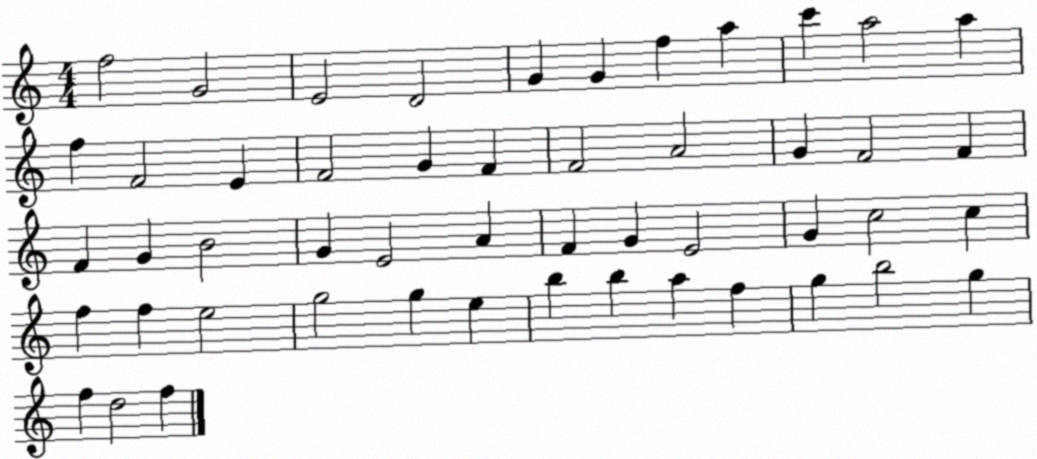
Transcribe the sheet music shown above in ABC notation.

X:1
T:
M:4/4
L:1/8
K:C
f4 G4 | E4 D4 | G2 G2 f2 a2 | c'2 a4 a2 |
f2 F4 E2 | F4 G2 F2 | F4 A4 | G2 F4 F2 |
F2 G2 B4 | G2 E4 A2 | F2 G2 E4 | G2 c4 c2 |
f2 f2 e4 | g4 g2 e2 | b2 b2 a2 f2 | g2 b4 g2 |
f2 d4 f2 |]